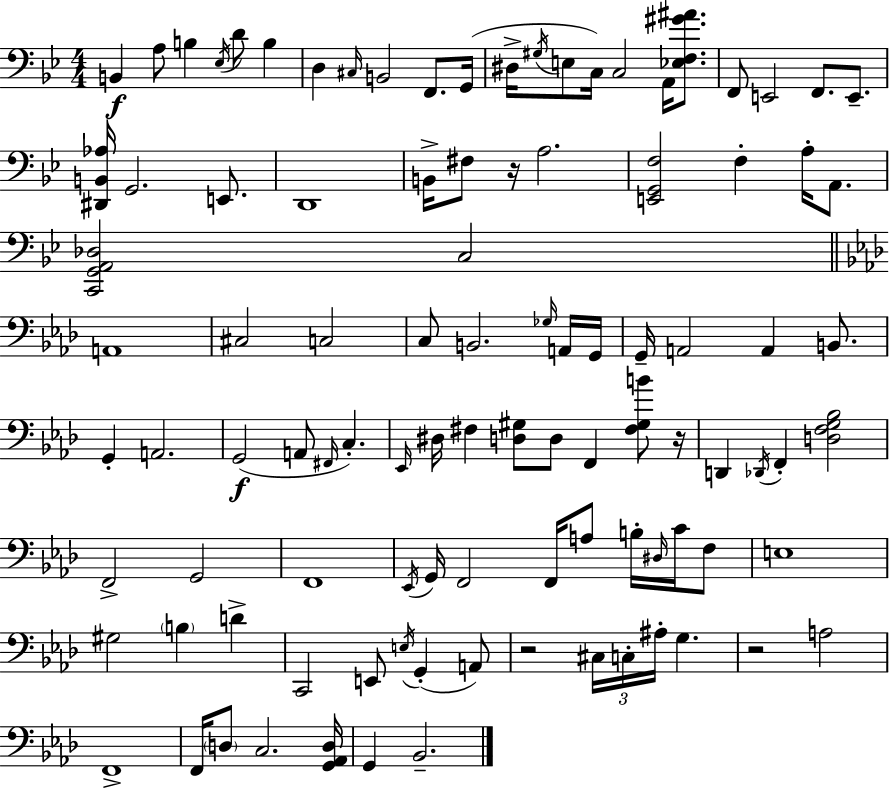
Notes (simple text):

B2/q A3/e B3/q {Eb3/s} D4/e B3/q D3/q {C#3/s} B2/h F2/e. G2/s D#3/s {G#3/s} E3/e C3/s C3/h A2/s [Eb3,F3,G#4,A#4]/e. F2/e E2/h F2/e. E2/e. [D#2,B2,Ab3]/s G2/h. E2/e. D2/w B2/s F#3/e R/s A3/h. [E2,G2,F3]/h F3/q A3/s A2/e. [C2,G2,A2,Db3]/h C3/h A2/w C#3/h C3/h C3/e B2/h. {Gb3/s} A2/s G2/s G2/s A2/h A2/q B2/e. G2/q A2/h. G2/h A2/e {F#2/s} C3/q. {Eb2/s} D#3/s F#3/q [D3,G#3]/e D3/e F2/q [F#3,G#3,B4]/e R/s D2/q {Db2/s} F2/q [D3,F3,G3,Bb3]/h F2/h G2/h F2/w {Eb2/s} G2/s F2/h F2/s A3/e B3/s {D#3/s} C4/s F3/e E3/w G#3/h B3/q D4/q C2/h E2/e {E3/s} G2/q A2/e R/h 3(C#3/s C3/s A#3/s) G3/q. R/h A3/h F2/w F2/s D3/e C3/h. [G2,Ab2,D3]/s G2/q Bb2/h.